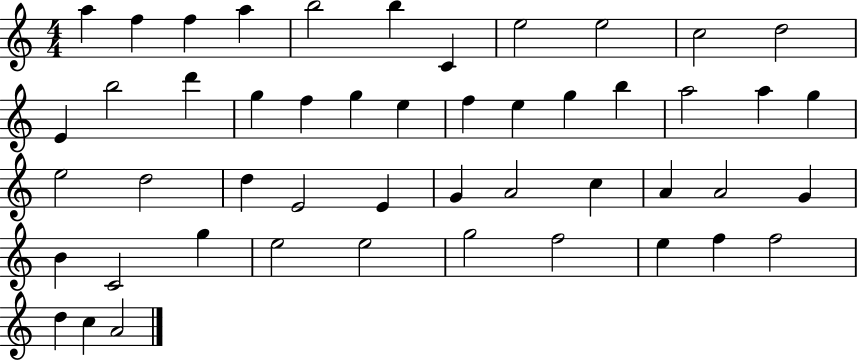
A5/q F5/q F5/q A5/q B5/h B5/q C4/q E5/h E5/h C5/h D5/h E4/q B5/h D6/q G5/q F5/q G5/q E5/q F5/q E5/q G5/q B5/q A5/h A5/q G5/q E5/h D5/h D5/q E4/h E4/q G4/q A4/h C5/q A4/q A4/h G4/q B4/q C4/h G5/q E5/h E5/h G5/h F5/h E5/q F5/q F5/h D5/q C5/q A4/h